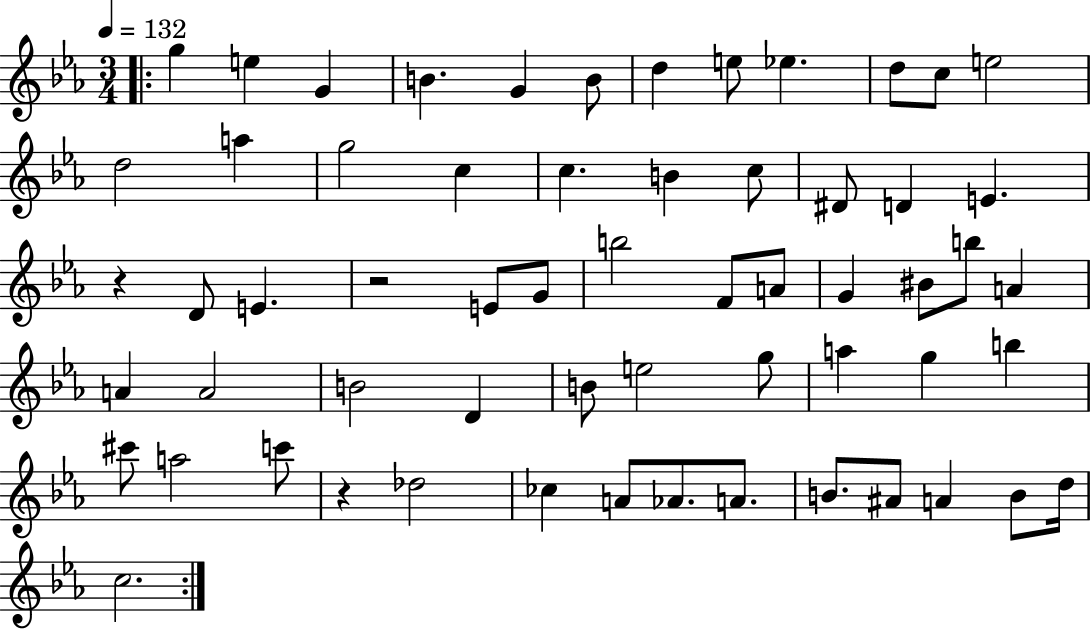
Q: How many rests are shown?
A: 3